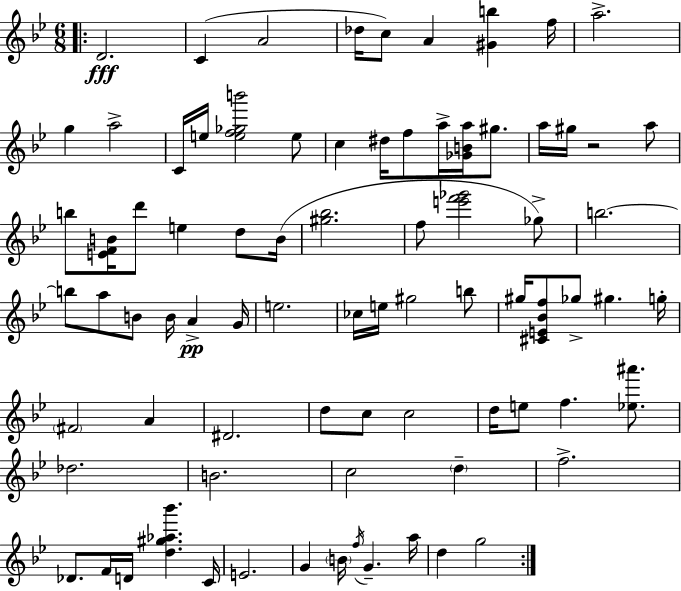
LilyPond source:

{
  \clef treble
  \numericTimeSignature
  \time 6/8
  \key g \minor
  \repeat volta 2 { \bar ".|:" d'2.\fff | c'4( a'2 | des''16 c''8) a'4 <gis' b''>4 f''16 | a''2.-> | \break g''4 a''2-> | c'16 e''16 <e'' f'' ges'' b'''>2 e''8 | c''4 dis''16 f''8 a''16-> <ges' b' a''>16 gis''8. | a''16 gis''16 r2 a''8 | \break b''8 <e' f' b'>16 d'''8 e''4 d''8 b'16( | <gis'' bes''>2. | f''8 <e''' f''' ges'''>2 ges''8->) | b''2.~ | \break b''8 a''8 b'8 b'16 a'4->\pp g'16 | e''2. | ces''16 e''16 gis''2 b''8 | gis''16 <cis' e' bes' f''>8 ges''8-> gis''4. g''16-. | \break \parenthesize fis'2 a'4 | dis'2. | d''8 c''8 c''2 | d''16 e''8 f''4. <ees'' ais'''>8. | \break des''2. | b'2. | c''2 \parenthesize d''4-- | f''2.-> | \break des'8. f'16 d'16 <d'' gis'' aes'' bes'''>4. c'16 | e'2. | g'4 \parenthesize b'16 \acciaccatura { f''16 } g'4.-- a''16 | d''4 g''2 | \break }
}